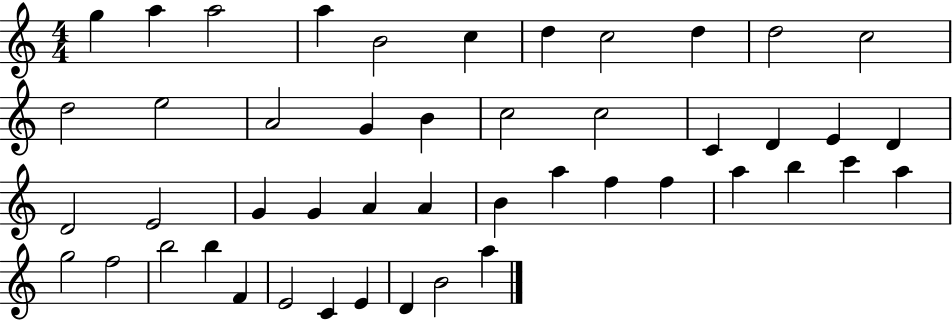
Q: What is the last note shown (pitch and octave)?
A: A5